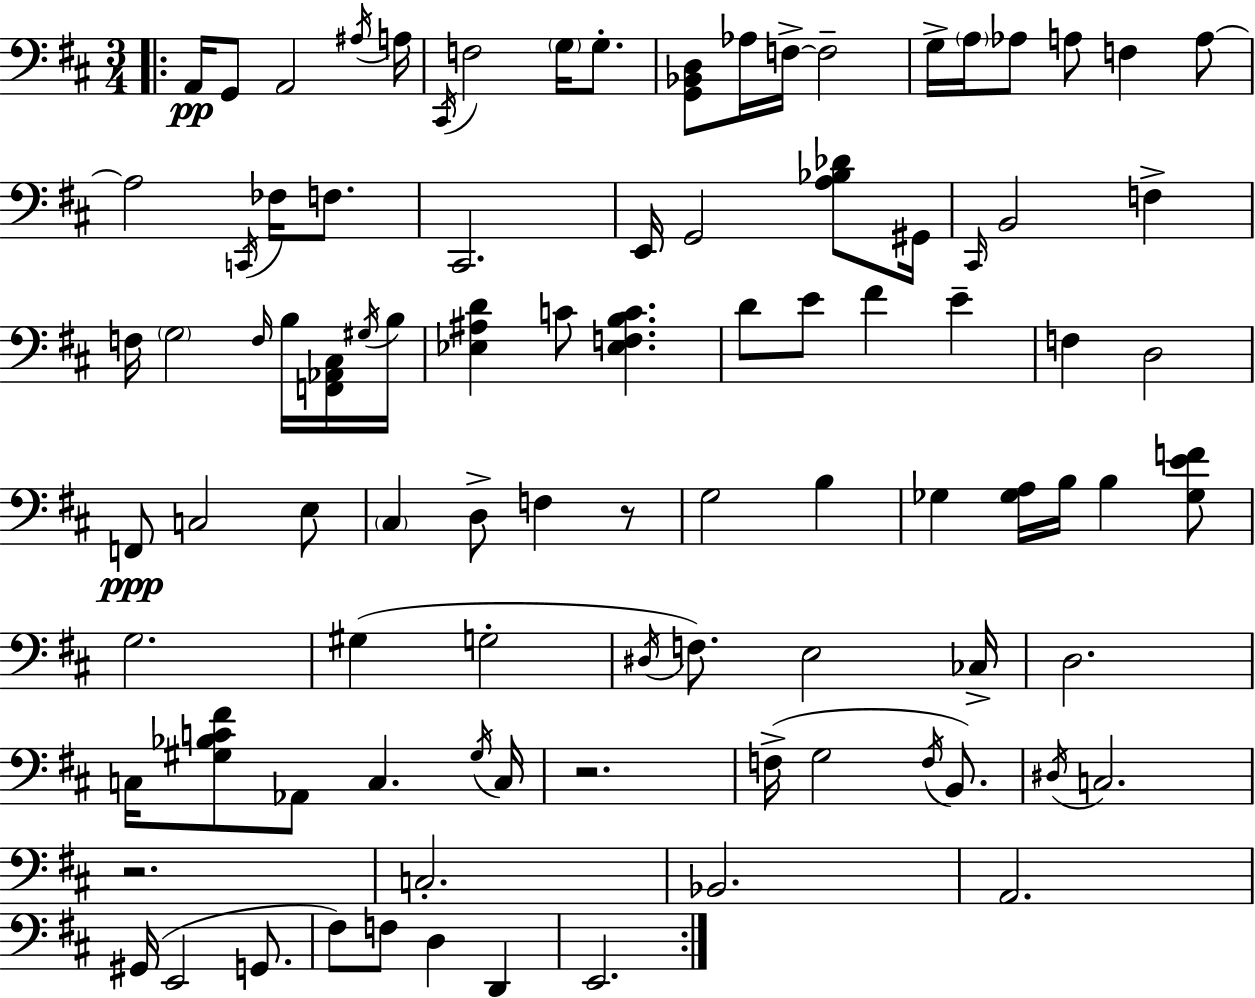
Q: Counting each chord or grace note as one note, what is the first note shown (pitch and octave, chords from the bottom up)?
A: A2